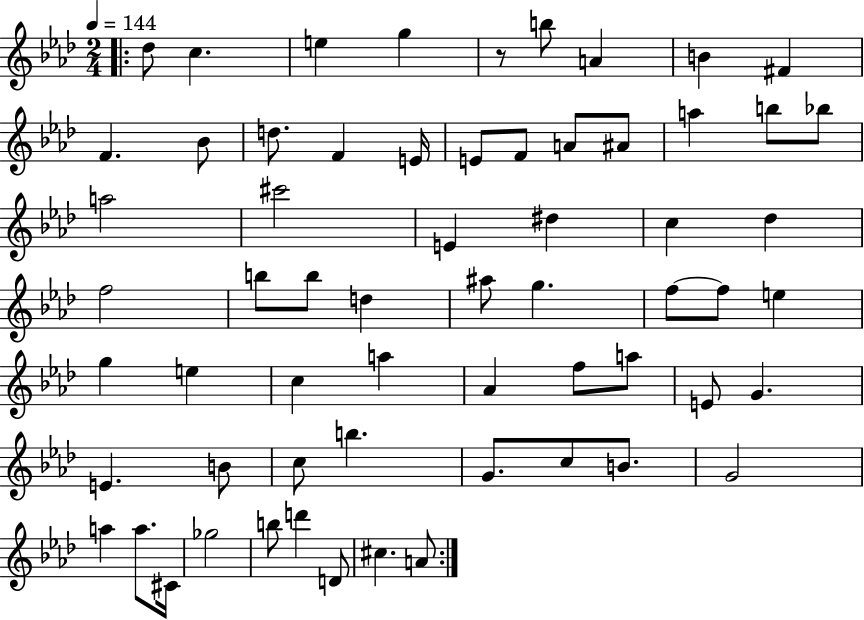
{
  \clef treble
  \numericTimeSignature
  \time 2/4
  \key aes \major
  \tempo 4 = 144
  \repeat volta 2 { \bar ".|:" des''8 c''4. | e''4 g''4 | r8 b''8 a'4 | b'4 fis'4 | \break f'4. bes'8 | d''8. f'4 e'16 | e'8 f'8 a'8 ais'8 | a''4 b''8 bes''8 | \break a''2 | cis'''2 | e'4 dis''4 | c''4 des''4 | \break f''2 | b''8 b''8 d''4 | ais''8 g''4. | f''8~ f''8 e''4 | \break g''4 e''4 | c''4 a''4 | aes'4 f''8 a''8 | e'8 g'4. | \break e'4. b'8 | c''8 b''4. | g'8. c''8 b'8. | g'2 | \break a''4 a''8. cis'16 | ges''2 | b''8 d'''4 d'8 | cis''4. a'8 | \break }
}